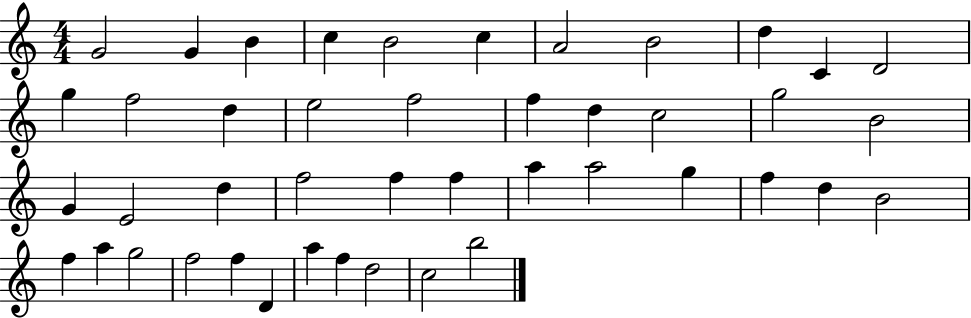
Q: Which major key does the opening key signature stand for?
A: C major